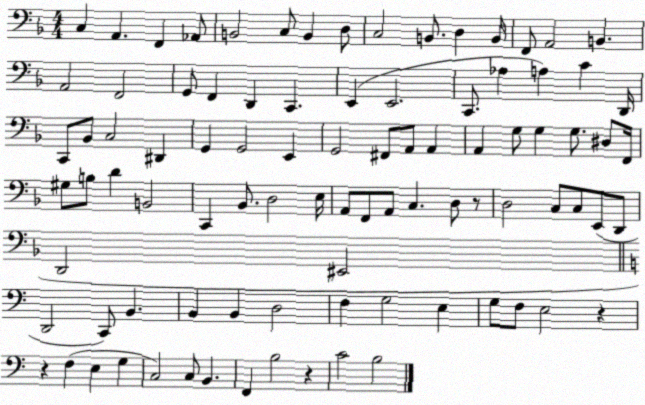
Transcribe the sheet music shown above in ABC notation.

X:1
T:
M:4/4
L:1/8
K:F clef=bass
C,2 A,,3 F,,2 _A,, | =B,,4 C, =B,,2 D, | C,4 =B,,3/2 D,2 =B,,/2 | F,, A,,4 =B,,3 |
A,,4 F,,4 | G,, F,,2 D,,2 C,,3 | (E,,2 E,,6 | C,,3/2 _A,2 =A,2) C2 D,,/2 |
C,, B,, C,4 ^D,,2 | G,,2 G,,4 E,,2 | G,,4 ^F,, A,, A,,2 | A,,2 G, G,2 G,3/2 ^D, F,,/2 |
^G, =B, D2 =B,,4 | C,,2 B,,3/2 D,4 E,/2 | A,, F,, A,, C,3 D, z | D,4 C, C, (E,, D,, |
D,,4 ^E,,4 ||
K:Am clef=bass
D,,4 C,,) B,,3 | B,,2 B,,2 D,4 | F,2 G,4 E,2 | G, F, E,4 z2 |
z2 (F,2 E,2 G,2 | C,4) C, B,,3 | F,,2 B,4 z2 | C4 B,4 |]